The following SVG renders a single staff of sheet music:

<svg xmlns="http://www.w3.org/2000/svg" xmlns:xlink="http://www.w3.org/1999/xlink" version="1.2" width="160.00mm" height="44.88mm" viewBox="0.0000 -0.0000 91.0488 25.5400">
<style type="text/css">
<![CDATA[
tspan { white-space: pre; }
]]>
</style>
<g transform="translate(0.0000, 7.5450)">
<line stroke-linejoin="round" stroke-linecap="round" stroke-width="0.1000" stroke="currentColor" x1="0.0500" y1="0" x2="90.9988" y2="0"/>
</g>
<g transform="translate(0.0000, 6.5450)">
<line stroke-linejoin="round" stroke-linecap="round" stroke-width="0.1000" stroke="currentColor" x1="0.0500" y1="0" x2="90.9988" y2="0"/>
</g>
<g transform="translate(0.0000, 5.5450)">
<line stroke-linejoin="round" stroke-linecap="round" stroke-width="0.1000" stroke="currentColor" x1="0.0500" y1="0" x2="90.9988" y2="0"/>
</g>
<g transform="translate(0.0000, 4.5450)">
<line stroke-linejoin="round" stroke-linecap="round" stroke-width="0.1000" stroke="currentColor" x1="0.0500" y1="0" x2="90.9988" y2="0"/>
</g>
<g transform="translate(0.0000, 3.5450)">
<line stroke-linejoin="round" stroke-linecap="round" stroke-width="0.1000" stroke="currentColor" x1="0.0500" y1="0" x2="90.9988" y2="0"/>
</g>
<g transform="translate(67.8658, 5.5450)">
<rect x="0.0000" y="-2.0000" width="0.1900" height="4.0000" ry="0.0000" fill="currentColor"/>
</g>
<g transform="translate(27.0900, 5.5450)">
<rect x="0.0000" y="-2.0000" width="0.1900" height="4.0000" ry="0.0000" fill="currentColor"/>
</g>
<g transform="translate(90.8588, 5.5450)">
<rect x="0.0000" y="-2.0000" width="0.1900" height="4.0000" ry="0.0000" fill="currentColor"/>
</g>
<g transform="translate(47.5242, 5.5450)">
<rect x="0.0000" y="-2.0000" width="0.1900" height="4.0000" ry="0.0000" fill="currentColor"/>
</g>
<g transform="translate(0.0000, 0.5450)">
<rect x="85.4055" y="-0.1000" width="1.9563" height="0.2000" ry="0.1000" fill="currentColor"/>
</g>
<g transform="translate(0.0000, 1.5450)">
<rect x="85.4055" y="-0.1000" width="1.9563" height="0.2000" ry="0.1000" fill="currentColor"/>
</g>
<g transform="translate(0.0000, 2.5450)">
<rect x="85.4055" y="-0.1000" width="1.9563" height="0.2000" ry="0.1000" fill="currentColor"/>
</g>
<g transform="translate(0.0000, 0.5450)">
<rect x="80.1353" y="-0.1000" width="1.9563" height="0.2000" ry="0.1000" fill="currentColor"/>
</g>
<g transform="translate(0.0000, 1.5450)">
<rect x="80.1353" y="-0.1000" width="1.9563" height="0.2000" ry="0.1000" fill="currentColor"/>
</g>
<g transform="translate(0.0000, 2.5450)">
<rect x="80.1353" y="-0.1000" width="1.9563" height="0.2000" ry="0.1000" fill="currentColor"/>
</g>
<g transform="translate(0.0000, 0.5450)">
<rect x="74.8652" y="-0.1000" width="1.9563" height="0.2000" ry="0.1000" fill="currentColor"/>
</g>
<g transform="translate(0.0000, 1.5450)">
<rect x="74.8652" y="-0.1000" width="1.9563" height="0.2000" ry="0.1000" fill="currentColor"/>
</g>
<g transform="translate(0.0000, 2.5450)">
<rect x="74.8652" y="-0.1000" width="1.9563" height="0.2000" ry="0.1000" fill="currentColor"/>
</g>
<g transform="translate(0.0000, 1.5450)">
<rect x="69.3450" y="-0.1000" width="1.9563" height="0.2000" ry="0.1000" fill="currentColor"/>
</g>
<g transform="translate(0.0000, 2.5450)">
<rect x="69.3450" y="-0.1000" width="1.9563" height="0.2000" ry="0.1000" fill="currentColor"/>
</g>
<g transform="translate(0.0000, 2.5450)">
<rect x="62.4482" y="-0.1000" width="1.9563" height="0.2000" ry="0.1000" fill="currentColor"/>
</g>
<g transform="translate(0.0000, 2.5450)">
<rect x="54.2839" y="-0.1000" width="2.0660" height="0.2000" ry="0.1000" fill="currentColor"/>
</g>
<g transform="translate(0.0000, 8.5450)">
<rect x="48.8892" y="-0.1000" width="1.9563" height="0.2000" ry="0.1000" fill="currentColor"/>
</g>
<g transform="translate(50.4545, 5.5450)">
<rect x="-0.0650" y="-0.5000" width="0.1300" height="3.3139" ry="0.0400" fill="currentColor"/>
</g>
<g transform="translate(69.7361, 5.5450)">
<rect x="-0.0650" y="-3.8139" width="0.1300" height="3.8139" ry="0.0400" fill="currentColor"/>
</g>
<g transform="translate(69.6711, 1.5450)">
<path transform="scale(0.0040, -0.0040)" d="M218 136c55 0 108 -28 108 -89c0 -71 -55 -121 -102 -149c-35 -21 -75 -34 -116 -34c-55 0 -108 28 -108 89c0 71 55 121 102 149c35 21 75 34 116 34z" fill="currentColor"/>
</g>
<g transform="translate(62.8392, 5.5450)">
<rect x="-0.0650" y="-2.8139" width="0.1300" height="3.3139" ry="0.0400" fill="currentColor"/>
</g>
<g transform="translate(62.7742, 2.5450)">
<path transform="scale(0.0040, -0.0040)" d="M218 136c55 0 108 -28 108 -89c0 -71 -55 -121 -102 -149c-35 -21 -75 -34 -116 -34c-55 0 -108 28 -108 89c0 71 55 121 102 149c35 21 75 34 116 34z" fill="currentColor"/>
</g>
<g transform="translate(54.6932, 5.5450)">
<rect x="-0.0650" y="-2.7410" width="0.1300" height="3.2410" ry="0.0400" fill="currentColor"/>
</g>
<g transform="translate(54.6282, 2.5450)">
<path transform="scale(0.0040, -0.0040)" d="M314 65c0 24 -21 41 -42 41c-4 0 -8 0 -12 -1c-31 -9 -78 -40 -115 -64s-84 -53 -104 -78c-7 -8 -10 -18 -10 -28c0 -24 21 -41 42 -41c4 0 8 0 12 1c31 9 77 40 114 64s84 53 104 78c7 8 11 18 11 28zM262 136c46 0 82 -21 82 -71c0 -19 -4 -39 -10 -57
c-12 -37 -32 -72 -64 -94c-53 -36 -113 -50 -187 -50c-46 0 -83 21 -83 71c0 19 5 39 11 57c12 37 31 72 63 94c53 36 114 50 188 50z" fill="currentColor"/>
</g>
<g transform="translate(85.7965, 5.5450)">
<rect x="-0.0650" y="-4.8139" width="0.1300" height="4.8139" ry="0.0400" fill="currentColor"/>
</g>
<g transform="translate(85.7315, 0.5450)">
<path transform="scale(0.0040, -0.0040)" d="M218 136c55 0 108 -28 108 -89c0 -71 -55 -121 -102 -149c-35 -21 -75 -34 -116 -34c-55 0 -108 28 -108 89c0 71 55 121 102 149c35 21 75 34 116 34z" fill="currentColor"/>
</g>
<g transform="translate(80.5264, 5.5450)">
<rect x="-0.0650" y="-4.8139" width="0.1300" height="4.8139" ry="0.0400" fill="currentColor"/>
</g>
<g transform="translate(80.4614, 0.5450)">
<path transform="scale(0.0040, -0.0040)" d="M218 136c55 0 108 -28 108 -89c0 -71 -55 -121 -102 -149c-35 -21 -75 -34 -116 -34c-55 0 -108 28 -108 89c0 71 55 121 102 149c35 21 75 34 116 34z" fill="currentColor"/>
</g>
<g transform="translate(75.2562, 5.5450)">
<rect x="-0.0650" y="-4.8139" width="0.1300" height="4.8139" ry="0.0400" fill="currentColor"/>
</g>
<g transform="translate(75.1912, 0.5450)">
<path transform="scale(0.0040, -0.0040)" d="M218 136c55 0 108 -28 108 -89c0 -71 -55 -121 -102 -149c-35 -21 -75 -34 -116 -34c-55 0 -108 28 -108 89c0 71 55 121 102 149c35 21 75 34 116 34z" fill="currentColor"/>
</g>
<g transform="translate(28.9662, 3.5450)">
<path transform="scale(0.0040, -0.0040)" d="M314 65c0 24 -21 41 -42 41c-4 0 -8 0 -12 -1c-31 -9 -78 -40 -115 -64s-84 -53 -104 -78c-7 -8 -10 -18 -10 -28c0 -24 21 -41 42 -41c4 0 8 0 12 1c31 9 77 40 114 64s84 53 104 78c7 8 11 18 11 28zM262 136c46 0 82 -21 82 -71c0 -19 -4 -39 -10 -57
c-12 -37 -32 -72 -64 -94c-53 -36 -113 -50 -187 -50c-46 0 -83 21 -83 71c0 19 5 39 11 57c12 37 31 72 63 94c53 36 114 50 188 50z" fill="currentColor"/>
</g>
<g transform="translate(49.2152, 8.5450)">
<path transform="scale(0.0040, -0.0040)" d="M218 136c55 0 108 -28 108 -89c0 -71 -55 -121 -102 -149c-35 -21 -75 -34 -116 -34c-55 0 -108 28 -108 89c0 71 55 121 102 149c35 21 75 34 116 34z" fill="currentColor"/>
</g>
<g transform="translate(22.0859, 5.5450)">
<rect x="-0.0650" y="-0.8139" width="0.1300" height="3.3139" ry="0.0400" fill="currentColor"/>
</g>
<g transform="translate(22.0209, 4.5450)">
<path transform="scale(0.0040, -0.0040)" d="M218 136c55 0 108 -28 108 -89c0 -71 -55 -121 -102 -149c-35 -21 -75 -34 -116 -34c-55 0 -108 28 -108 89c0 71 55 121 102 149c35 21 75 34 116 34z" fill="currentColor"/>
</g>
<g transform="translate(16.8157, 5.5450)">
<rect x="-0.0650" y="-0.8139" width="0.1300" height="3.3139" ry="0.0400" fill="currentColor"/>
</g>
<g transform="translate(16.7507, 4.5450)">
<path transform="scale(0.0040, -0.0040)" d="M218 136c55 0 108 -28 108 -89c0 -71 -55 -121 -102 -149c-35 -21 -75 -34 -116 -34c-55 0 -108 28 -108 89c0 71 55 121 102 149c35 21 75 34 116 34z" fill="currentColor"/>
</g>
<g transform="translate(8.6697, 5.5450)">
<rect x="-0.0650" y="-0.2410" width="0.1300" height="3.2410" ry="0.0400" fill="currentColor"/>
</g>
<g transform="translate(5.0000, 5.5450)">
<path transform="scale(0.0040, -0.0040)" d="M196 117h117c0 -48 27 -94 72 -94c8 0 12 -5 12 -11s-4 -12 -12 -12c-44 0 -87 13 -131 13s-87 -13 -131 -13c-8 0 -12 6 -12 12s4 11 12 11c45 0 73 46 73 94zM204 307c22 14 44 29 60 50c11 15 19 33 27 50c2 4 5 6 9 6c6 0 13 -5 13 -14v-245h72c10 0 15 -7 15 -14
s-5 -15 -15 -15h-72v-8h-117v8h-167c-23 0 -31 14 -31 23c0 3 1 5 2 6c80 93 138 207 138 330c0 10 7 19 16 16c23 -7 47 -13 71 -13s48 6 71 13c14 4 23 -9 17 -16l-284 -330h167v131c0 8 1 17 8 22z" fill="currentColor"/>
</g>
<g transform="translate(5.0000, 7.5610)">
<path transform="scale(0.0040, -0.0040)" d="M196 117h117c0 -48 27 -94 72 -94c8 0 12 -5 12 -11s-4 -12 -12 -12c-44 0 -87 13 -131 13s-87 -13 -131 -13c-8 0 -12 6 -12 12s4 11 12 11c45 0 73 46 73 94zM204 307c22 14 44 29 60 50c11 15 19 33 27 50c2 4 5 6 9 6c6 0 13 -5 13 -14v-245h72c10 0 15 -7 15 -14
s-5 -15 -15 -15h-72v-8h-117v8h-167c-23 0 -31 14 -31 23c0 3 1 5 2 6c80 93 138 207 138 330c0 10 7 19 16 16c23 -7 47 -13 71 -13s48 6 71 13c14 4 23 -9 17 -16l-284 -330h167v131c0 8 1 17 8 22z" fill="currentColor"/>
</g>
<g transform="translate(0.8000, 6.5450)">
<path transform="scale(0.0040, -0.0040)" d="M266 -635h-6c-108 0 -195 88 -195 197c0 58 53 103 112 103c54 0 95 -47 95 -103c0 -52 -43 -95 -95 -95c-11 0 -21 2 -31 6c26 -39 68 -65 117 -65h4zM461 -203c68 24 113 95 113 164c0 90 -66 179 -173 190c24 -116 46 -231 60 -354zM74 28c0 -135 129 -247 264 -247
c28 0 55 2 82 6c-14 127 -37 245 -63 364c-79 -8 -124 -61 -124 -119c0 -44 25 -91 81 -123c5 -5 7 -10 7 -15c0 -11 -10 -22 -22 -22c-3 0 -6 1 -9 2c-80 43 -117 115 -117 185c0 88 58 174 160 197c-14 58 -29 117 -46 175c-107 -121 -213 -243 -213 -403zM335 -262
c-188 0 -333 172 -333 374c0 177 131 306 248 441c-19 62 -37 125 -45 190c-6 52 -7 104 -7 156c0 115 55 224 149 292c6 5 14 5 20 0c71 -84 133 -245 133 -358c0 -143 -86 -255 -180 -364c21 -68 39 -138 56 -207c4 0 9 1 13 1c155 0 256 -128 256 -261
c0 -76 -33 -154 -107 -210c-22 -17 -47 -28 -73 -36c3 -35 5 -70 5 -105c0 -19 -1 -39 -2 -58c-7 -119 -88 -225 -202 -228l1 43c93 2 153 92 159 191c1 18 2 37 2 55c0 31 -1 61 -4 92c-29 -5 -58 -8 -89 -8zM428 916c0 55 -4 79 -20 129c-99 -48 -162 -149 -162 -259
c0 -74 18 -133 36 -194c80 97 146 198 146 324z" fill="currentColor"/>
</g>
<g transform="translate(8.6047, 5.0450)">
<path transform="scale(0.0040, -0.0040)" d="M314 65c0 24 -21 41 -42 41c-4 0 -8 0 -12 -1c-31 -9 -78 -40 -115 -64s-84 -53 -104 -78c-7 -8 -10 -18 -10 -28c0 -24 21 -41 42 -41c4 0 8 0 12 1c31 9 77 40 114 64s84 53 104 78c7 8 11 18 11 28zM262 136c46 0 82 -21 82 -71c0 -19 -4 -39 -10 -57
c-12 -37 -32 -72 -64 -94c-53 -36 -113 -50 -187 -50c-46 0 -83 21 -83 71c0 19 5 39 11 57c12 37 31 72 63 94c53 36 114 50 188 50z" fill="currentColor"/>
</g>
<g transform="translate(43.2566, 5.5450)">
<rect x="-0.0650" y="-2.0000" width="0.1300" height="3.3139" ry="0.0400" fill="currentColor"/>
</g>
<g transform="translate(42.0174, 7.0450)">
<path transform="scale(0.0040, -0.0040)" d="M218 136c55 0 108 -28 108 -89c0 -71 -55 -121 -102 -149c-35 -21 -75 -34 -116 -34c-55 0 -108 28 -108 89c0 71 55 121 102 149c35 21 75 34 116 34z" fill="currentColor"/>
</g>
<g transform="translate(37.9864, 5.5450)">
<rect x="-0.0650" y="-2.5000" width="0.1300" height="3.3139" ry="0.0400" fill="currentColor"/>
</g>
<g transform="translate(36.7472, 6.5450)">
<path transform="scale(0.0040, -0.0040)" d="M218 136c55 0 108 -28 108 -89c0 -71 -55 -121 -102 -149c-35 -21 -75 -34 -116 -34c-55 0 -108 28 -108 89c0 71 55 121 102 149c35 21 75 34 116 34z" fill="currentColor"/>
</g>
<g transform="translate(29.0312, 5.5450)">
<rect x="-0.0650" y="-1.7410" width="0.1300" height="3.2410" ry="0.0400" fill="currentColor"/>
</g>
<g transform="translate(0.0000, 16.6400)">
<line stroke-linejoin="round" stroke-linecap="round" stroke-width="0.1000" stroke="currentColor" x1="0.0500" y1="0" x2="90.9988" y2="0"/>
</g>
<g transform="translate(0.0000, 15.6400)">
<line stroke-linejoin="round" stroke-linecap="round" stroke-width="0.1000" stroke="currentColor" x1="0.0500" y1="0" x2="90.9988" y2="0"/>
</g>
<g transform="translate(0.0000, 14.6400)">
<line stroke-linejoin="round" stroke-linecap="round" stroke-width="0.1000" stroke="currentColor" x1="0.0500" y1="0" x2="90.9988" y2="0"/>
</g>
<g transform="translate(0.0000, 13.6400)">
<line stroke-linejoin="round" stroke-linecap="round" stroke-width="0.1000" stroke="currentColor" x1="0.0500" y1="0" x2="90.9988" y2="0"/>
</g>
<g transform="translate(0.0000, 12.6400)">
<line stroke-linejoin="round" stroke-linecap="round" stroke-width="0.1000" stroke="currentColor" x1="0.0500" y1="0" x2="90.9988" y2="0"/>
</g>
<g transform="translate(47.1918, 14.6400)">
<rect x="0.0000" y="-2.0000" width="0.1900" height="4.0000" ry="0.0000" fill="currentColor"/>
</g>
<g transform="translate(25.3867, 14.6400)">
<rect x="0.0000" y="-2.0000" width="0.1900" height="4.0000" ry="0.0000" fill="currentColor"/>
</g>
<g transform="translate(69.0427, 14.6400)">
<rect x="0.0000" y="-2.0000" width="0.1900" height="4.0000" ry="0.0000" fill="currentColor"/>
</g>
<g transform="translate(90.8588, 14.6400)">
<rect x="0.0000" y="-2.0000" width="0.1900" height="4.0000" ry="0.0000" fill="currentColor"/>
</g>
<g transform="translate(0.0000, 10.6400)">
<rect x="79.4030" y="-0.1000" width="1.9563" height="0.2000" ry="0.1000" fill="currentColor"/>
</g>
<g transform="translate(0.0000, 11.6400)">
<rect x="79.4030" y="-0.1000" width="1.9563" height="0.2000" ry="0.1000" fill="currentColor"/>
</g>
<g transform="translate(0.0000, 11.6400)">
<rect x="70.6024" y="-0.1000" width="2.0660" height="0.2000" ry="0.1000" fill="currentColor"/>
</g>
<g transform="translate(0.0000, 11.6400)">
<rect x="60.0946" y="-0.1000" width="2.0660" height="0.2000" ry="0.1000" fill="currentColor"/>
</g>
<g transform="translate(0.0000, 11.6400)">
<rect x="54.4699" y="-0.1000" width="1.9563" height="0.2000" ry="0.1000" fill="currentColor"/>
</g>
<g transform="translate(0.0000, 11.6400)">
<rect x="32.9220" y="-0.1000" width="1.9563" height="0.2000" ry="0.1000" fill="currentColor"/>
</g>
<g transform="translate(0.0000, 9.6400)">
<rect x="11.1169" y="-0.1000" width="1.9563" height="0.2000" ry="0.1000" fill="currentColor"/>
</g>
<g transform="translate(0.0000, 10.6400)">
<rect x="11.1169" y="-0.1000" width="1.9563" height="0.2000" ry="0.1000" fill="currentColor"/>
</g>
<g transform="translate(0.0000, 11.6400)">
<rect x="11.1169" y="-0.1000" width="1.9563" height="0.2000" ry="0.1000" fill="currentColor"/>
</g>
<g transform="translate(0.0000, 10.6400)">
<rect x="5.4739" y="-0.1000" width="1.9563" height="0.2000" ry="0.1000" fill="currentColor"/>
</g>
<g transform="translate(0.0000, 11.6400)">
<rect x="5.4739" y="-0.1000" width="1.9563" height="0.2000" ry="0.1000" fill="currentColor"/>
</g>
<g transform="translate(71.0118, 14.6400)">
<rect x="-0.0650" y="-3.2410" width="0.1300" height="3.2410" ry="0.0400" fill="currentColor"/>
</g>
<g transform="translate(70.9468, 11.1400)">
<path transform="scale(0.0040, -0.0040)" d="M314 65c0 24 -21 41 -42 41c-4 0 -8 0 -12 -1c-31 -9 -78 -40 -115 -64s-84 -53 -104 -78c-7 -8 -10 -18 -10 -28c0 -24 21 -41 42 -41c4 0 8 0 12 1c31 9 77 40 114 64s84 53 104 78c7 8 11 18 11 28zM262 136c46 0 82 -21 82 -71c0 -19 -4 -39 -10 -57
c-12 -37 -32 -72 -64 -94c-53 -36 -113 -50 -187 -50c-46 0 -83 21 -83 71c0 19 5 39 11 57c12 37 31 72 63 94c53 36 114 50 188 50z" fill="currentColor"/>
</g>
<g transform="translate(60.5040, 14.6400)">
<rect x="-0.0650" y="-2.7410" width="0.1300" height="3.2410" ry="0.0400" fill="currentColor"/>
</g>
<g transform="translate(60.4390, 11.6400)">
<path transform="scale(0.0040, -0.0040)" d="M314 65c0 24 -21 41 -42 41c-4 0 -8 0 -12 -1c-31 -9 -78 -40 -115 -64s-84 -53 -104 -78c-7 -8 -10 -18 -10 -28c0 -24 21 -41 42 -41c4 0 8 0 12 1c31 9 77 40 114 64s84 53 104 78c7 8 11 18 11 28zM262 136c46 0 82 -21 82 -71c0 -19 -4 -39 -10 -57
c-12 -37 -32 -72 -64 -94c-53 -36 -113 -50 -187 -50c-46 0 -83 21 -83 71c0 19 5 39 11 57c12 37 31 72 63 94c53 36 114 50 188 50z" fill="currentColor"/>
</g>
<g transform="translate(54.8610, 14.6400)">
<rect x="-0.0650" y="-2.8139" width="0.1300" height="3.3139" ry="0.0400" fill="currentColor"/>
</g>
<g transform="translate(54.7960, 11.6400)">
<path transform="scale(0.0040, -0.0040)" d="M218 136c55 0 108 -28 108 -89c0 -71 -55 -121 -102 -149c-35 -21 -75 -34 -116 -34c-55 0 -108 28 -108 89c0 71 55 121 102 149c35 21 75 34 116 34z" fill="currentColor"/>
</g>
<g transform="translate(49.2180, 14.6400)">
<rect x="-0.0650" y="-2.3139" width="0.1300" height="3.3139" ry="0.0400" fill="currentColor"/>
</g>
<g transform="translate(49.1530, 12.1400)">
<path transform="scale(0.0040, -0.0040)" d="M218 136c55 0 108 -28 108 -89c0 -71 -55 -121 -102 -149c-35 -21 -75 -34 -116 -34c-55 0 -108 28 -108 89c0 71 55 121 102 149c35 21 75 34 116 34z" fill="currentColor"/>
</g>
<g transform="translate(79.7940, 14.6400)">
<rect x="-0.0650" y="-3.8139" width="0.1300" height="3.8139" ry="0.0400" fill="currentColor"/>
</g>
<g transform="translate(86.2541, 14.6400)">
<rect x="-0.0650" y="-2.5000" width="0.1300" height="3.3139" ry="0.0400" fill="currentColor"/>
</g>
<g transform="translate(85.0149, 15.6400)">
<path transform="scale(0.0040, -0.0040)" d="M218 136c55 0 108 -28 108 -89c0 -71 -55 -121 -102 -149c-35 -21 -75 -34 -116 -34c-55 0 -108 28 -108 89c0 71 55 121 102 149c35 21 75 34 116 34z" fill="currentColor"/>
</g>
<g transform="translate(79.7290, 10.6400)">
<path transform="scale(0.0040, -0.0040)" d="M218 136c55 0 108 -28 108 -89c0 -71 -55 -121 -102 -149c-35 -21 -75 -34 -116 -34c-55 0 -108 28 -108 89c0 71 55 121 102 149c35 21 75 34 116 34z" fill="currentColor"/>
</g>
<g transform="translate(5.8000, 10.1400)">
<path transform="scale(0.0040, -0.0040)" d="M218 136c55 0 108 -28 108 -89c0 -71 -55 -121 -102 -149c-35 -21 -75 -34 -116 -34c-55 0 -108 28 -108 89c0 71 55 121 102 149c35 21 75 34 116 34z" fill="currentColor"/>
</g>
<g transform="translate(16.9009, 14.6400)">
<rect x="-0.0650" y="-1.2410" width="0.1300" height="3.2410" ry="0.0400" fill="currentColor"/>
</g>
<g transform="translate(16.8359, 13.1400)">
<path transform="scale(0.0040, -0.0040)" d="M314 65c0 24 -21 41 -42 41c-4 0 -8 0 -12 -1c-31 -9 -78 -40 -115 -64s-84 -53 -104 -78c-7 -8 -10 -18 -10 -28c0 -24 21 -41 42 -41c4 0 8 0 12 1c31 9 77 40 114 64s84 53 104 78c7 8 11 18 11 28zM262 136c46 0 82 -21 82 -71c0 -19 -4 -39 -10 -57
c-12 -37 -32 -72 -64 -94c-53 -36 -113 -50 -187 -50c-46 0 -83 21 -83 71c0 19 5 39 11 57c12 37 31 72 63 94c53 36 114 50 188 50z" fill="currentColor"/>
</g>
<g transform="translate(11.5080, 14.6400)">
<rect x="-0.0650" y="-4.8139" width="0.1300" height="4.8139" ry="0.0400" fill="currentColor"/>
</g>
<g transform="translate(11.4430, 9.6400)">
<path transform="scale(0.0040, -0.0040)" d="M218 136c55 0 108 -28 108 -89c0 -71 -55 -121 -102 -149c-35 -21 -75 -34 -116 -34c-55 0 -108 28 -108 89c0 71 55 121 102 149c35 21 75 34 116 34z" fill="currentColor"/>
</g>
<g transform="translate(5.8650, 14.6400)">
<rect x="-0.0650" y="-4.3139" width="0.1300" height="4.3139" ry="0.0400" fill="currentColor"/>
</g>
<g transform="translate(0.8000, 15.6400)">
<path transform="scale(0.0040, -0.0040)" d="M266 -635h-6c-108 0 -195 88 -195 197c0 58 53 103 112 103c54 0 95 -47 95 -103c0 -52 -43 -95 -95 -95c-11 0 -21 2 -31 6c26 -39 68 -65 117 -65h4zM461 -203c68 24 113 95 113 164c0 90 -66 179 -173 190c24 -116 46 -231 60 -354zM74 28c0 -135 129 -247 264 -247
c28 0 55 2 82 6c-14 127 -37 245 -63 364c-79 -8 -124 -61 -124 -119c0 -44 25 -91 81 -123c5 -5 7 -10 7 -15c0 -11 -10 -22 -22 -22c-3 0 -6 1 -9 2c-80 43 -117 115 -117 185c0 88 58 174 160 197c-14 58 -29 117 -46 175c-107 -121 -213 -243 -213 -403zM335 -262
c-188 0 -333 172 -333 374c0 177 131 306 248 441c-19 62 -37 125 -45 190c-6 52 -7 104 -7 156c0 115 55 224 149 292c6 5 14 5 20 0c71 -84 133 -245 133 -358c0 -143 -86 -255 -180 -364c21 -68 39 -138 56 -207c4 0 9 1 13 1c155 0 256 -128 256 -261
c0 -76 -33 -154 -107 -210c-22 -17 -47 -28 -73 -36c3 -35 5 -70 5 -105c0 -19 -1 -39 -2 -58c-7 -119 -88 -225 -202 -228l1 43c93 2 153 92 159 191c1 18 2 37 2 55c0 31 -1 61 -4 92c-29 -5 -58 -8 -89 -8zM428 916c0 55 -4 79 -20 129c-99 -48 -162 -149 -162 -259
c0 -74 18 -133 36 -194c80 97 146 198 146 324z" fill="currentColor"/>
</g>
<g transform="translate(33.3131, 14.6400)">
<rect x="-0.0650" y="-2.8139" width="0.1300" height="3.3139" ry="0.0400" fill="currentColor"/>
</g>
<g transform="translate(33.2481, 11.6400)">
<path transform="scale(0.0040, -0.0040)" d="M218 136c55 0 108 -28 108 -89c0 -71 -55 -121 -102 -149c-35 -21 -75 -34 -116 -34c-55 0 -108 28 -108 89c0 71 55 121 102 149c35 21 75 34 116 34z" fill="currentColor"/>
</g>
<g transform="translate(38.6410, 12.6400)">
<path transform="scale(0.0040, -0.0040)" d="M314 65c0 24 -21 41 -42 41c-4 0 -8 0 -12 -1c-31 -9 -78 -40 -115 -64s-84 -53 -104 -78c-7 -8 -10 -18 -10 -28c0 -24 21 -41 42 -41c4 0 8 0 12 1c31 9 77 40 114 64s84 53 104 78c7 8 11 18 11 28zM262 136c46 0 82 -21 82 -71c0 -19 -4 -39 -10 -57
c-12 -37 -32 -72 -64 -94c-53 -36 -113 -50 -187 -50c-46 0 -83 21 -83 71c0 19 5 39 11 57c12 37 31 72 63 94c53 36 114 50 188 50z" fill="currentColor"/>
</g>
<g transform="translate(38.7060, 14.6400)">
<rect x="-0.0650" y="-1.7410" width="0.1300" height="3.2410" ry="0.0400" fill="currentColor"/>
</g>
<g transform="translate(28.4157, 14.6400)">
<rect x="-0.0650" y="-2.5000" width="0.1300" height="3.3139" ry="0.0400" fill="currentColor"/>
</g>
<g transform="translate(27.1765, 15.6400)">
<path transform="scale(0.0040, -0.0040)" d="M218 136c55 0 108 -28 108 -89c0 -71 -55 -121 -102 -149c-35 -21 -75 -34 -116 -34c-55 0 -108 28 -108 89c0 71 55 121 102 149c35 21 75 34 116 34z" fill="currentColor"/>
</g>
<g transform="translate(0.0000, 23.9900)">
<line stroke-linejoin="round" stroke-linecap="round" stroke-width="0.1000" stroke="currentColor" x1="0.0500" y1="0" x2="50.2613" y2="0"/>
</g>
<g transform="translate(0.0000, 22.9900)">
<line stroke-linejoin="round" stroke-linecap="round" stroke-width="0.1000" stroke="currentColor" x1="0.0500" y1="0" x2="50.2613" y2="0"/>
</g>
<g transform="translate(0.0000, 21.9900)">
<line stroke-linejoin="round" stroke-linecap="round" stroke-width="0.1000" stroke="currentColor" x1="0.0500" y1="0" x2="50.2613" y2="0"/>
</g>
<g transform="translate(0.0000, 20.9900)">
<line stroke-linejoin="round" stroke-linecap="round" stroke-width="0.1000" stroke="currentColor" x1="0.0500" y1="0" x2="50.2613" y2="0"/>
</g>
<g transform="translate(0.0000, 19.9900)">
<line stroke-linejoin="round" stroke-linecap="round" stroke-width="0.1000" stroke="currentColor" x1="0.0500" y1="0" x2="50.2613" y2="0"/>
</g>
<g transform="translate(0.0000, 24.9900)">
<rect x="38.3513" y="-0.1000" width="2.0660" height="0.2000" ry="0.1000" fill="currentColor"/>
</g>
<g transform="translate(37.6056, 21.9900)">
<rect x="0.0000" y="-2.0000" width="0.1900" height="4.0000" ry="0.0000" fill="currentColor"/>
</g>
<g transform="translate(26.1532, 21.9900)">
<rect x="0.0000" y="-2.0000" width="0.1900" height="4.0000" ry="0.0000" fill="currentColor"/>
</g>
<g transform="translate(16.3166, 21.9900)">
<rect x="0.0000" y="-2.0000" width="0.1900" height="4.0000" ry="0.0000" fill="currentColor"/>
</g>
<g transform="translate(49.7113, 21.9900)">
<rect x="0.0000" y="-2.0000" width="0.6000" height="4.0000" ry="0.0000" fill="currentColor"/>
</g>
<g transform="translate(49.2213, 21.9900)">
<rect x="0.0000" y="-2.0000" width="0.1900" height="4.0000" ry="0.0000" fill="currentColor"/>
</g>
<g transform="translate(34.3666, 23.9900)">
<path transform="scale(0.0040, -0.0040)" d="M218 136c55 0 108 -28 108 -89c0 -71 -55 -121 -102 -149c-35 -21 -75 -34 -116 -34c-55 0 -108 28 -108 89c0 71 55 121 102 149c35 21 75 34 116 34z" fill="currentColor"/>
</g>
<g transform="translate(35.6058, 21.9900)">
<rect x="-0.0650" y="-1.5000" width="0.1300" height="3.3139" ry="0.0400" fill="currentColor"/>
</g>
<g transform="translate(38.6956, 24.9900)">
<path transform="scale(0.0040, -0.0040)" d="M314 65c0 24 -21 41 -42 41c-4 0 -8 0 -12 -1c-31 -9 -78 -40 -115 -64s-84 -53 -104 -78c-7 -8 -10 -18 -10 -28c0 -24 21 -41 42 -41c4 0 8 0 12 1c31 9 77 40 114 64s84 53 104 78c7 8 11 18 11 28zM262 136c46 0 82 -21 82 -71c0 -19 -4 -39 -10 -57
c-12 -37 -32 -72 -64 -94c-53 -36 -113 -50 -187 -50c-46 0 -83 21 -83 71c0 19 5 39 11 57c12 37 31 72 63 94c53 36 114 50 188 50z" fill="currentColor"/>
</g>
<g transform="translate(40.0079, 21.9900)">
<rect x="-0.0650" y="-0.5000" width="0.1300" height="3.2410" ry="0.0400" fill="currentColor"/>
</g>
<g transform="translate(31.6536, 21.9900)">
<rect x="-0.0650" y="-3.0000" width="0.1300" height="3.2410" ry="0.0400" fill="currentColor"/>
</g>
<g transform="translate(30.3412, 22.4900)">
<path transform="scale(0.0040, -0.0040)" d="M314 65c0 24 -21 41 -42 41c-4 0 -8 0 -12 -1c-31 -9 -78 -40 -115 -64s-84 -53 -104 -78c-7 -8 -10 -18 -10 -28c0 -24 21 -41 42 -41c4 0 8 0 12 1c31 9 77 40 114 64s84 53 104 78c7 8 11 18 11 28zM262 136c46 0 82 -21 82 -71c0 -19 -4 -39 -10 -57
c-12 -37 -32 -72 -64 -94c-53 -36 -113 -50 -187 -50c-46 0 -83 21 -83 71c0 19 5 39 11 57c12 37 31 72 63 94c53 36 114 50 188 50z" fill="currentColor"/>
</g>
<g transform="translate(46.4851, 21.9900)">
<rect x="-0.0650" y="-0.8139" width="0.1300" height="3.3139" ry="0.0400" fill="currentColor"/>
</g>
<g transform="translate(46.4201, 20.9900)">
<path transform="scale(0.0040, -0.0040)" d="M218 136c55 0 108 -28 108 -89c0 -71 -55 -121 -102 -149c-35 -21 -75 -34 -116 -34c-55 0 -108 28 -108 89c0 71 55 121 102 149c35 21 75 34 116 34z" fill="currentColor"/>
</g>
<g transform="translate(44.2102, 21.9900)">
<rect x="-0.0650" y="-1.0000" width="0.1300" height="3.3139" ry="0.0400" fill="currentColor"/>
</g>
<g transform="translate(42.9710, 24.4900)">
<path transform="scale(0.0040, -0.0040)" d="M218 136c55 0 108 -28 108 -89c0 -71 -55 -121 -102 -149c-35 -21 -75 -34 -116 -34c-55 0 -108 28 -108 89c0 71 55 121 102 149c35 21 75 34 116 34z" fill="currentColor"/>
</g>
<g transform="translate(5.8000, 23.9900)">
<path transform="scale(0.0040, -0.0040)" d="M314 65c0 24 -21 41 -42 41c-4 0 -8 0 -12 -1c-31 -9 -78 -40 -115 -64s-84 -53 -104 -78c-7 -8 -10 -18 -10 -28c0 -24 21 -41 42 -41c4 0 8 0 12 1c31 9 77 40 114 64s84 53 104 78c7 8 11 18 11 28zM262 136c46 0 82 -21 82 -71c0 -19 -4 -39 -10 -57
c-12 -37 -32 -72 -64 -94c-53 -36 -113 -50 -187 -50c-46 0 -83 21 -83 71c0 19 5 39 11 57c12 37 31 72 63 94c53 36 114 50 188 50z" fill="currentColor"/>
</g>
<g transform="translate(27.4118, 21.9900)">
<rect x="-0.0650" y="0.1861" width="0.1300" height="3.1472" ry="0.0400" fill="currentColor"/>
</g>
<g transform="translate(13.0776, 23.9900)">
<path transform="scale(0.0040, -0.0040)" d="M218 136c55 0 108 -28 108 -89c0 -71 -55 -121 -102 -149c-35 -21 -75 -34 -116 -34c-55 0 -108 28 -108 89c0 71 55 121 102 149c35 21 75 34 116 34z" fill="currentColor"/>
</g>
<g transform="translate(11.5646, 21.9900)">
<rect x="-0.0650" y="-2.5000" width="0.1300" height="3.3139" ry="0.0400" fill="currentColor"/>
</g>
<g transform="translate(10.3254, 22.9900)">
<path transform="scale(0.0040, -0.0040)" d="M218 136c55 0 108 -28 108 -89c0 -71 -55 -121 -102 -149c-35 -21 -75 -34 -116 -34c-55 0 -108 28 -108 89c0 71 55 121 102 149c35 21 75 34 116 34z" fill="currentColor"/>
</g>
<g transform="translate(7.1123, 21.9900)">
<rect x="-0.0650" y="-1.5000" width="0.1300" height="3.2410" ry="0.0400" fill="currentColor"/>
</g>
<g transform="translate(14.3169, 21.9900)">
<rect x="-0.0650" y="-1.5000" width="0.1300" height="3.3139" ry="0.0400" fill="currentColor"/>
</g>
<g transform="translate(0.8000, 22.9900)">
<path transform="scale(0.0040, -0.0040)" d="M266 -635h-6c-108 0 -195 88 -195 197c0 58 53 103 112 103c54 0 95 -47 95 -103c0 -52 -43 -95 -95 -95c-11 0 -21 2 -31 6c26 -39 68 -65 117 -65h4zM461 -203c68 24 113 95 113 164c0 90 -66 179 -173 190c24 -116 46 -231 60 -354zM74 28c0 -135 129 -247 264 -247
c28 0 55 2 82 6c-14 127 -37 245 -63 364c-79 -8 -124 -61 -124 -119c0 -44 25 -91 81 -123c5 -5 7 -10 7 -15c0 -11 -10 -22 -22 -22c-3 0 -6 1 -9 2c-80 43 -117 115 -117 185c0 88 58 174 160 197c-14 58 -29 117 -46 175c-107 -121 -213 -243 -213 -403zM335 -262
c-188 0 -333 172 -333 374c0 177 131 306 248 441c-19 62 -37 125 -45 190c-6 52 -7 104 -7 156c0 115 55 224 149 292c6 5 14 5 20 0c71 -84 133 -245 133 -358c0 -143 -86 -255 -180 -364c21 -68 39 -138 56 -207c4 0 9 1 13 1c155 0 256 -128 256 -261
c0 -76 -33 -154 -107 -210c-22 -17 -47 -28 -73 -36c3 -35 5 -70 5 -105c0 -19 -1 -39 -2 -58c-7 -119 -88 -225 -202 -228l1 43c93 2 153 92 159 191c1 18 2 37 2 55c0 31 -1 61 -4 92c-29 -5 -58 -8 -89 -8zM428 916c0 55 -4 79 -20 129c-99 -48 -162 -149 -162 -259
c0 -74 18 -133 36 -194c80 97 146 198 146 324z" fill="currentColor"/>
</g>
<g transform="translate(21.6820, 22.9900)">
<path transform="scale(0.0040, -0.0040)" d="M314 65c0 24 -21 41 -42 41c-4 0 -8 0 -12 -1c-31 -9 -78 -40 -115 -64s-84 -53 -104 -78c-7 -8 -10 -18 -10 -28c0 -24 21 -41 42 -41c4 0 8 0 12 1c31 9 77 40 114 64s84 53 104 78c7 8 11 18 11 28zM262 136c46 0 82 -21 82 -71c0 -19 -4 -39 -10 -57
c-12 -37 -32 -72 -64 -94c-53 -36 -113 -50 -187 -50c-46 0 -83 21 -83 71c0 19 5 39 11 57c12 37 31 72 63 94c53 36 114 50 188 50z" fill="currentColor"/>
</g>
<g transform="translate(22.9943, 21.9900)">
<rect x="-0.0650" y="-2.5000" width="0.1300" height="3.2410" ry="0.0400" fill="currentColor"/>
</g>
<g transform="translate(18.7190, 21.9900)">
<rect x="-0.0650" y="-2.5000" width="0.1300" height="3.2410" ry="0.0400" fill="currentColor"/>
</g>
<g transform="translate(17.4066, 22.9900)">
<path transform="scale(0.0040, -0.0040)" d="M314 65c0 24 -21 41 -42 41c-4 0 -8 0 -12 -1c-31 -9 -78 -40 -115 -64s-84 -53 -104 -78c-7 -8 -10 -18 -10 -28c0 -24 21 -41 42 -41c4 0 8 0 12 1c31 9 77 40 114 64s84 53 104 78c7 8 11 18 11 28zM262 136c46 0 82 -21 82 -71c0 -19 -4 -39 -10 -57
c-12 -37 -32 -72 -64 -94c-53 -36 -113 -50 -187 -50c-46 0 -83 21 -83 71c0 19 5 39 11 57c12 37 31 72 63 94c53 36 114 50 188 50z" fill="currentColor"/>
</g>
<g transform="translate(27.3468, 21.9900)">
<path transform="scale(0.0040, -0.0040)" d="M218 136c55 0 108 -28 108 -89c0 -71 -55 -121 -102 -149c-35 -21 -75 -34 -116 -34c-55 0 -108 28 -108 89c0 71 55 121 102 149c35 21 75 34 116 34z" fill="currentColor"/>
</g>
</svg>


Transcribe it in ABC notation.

X:1
T:
M:4/4
L:1/8
K:C
c4 d2 d2 | f4 G2 F2 | C2 a4 a2 | c'2 e'2 e'2 e'2 |
d'2 e'2 e4 | G2 a2 f4 | g2 a2 a4 | b4 c'2 G2 |
E4 G2 E2 | G4 G4 | B2 A4 E2 | C4 D2 d2 |]